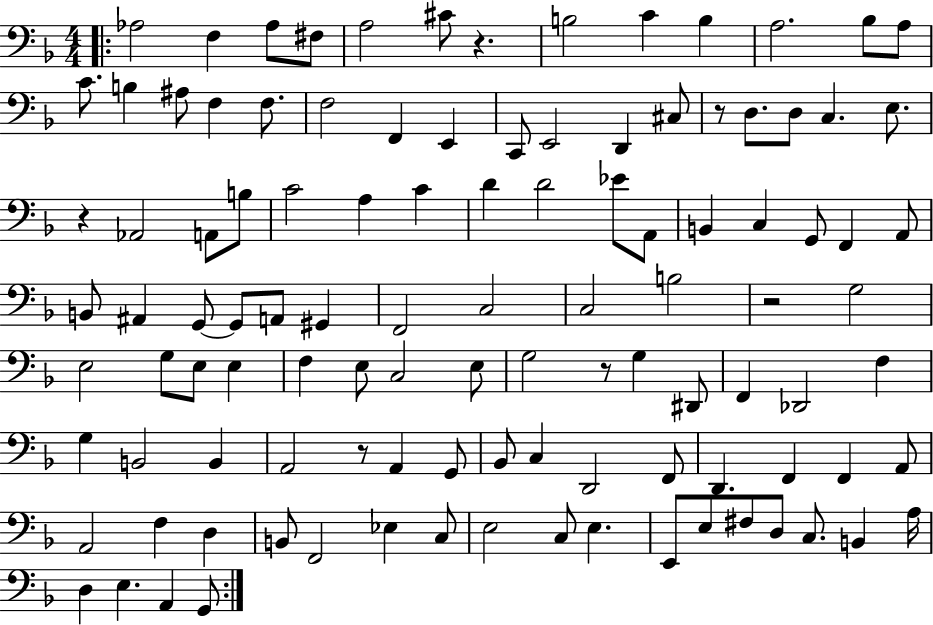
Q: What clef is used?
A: bass